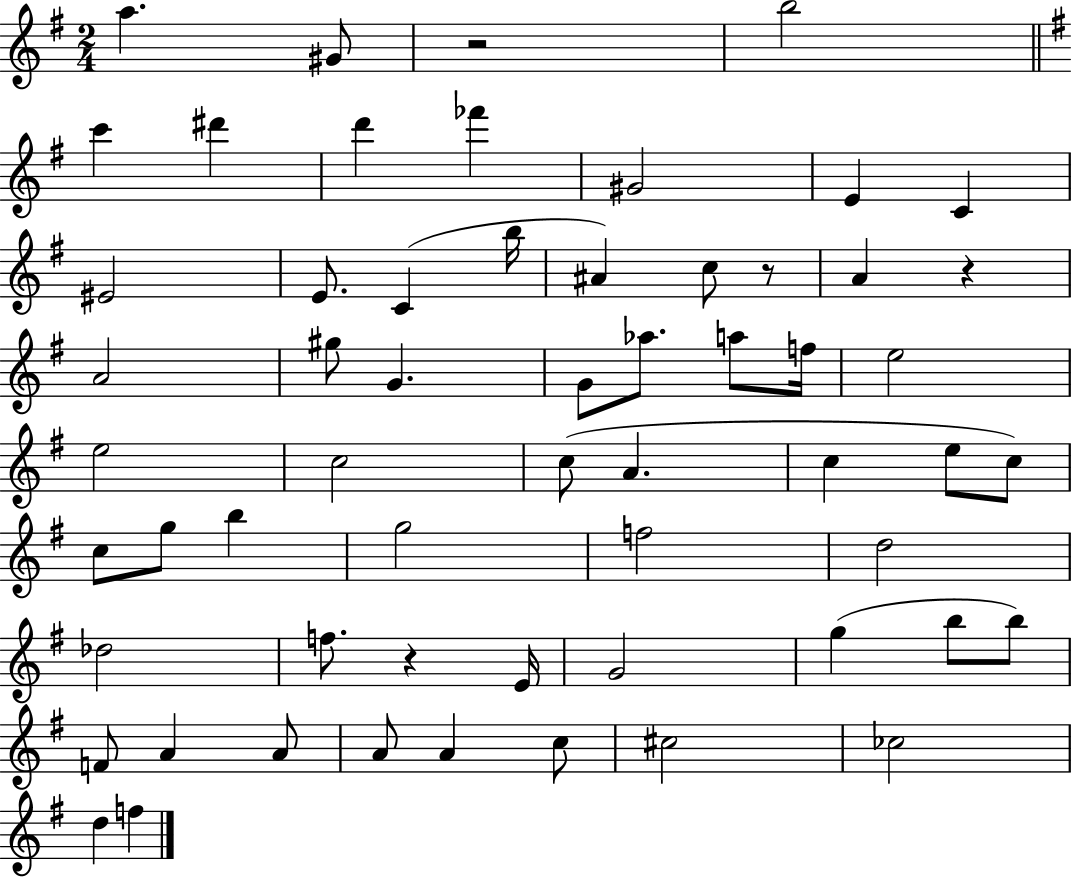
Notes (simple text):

A5/q. G#4/e R/h B5/h C6/q D#6/q D6/q Fb6/q G#4/h E4/q C4/q E#4/h E4/e. C4/q B5/s A#4/q C5/e R/e A4/q R/q A4/h G#5/e G4/q. G4/e Ab5/e. A5/e F5/s E5/h E5/h C5/h C5/e A4/q. C5/q E5/e C5/e C5/e G5/e B5/q G5/h F5/h D5/h Db5/h F5/e. R/q E4/s G4/h G5/q B5/e B5/e F4/e A4/q A4/e A4/e A4/q C5/e C#5/h Cb5/h D5/q F5/q